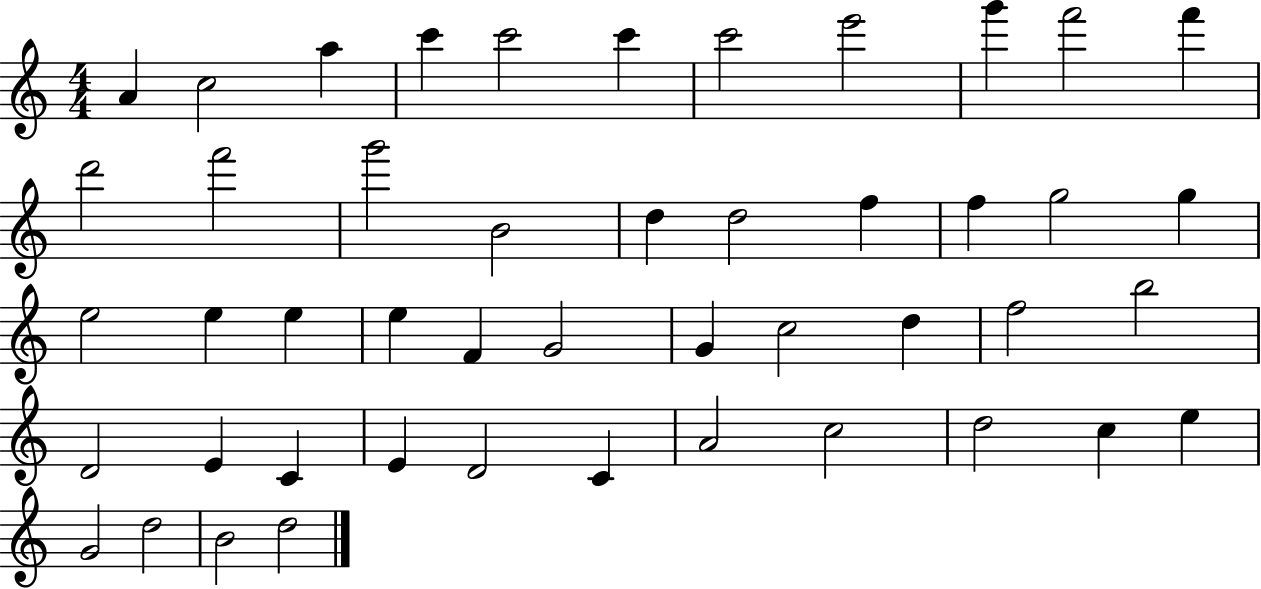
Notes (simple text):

A4/q C5/h A5/q C6/q C6/h C6/q C6/h E6/h G6/q F6/h F6/q D6/h F6/h G6/h B4/h D5/q D5/h F5/q F5/q G5/h G5/q E5/h E5/q E5/q E5/q F4/q G4/h G4/q C5/h D5/q F5/h B5/h D4/h E4/q C4/q E4/q D4/h C4/q A4/h C5/h D5/h C5/q E5/q G4/h D5/h B4/h D5/h